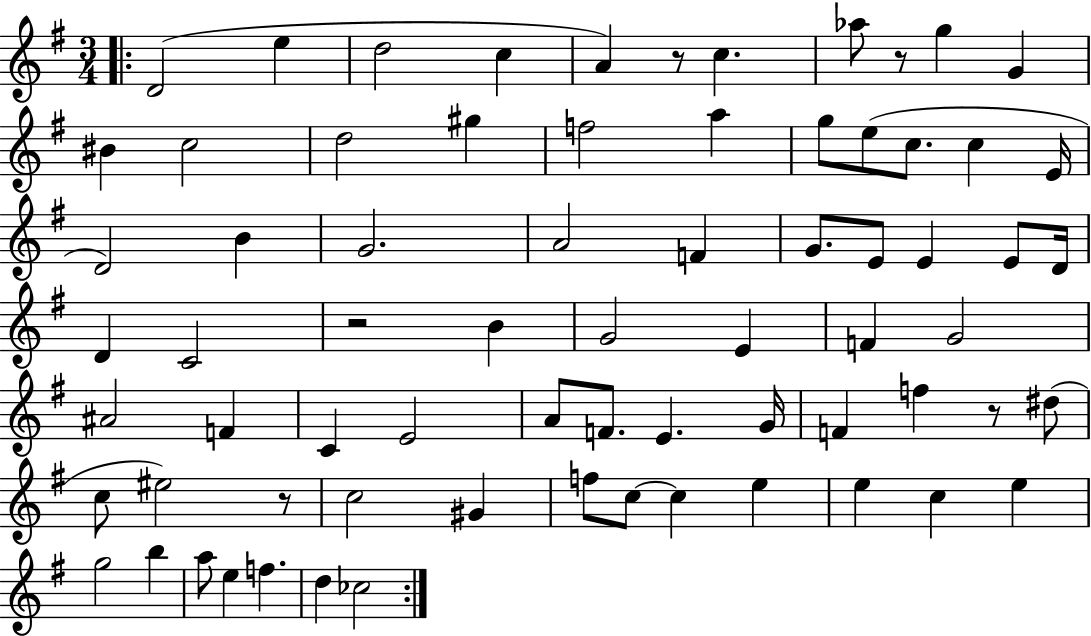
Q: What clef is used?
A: treble